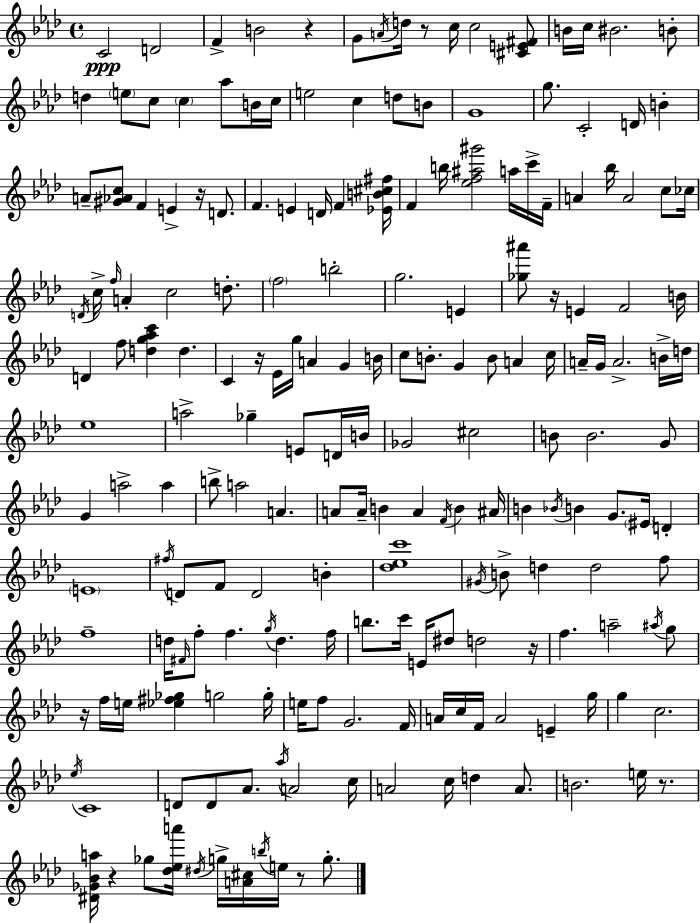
{
  \clef treble
  \time 4/4
  \defaultTimeSignature
  \key aes \major
  c'2\ppp d'2 | f'4-> b'2 r4 | g'8 \acciaccatura { a'16 } d''16 r8 c''16 c''2 <cis' e' fis'>8 | b'16 c''16 bis'2. b'8-. | \break d''4 \parenthesize e''8 c''8 \parenthesize c''4 aes''8 b'16 c''16 | e''2 c''4 d''8 b'8 | g'1 | g''8. c'2-. d'16 b'4-. | \break a'8-- <gis' aes' c''>8 f'4 e'4-> r16 d'8. | f'4. e'4 d'16 f'4 <ees' b' cis'' fis''>16 | f'4 b''16 <ees'' f'' ais'' gis'''>2 a''16 c'''16-> f'16-- | a'4 bes''16 a'2 c''8 ces''16 | \break \acciaccatura { d'16 } c''16-> \grace { f''16 } a'4-. c''2 d''8.-. | \parenthesize f''2 b''2-. | g''2. e'4 | <ges'' ais'''>8 r16 e'4 f'2 b'16 | \break d'4 f''8 <d'' g'' aes'' c'''>4 d''4. | c'4 r16 ees'16 g''16 a'4 g'4 b'16 | c''8 b'8.-. g'4 b'8 a'4 c''16 | a'16-- g'16 a'2.-> b'16-> d''16 | \break ees''1 | a''2-> ges''4-- e'8 d'16 b'16 | ges'2 cis''2 | b'8 b'2. g'8 | \break g'4 a''2-> a''4 | b''8-> a''2 a'4. | a'8 a'16-- b'4 a'4 \acciaccatura { f'16 } b'4 ais'16 | b'4 \acciaccatura { bes'16 } b'4 g'8. \parenthesize eis'16 d'4-. | \break \parenthesize e'1 | \acciaccatura { fis''16 } d'8 f'8 d'2 b'4-. | <des'' ees'' c'''>1 | \acciaccatura { gis'16 } b'8-> d''4 d''2 f''8 | \break f''1-- | d''16 \grace { fis'16 } f''8-. f''4. \acciaccatura { g''16 } d''4. f''16 | b''8. c'''16 e'16 dis''8 d''2 r16 | f''4. a''2-- \acciaccatura { ais''16 } g''8 | \break r16 f''16 e''16 <ees'' fis'' ges''>4 g''2 g''16-. | e''16 f''8 g'2. f'16 | a'16 c''16 f'16 a'2 e'4-- g''16 | g''4 c''2. | \break \acciaccatura { ees''16 } c'1 | d'8 d'8 aes'8. \acciaccatura { aes''16 } a'2 c''16 | a'2 c''16 d''4 a'8. | b'2. e''16 r8. | \break <dis' ges' bes' a''>16 r4 ges''8 <des'' ees'' a'''>16 \acciaccatura { dis''16 } g''16-> <a' cis''>16 \acciaccatura { b''16 } e''16 r8 g''8.-. | \bar "|."
}